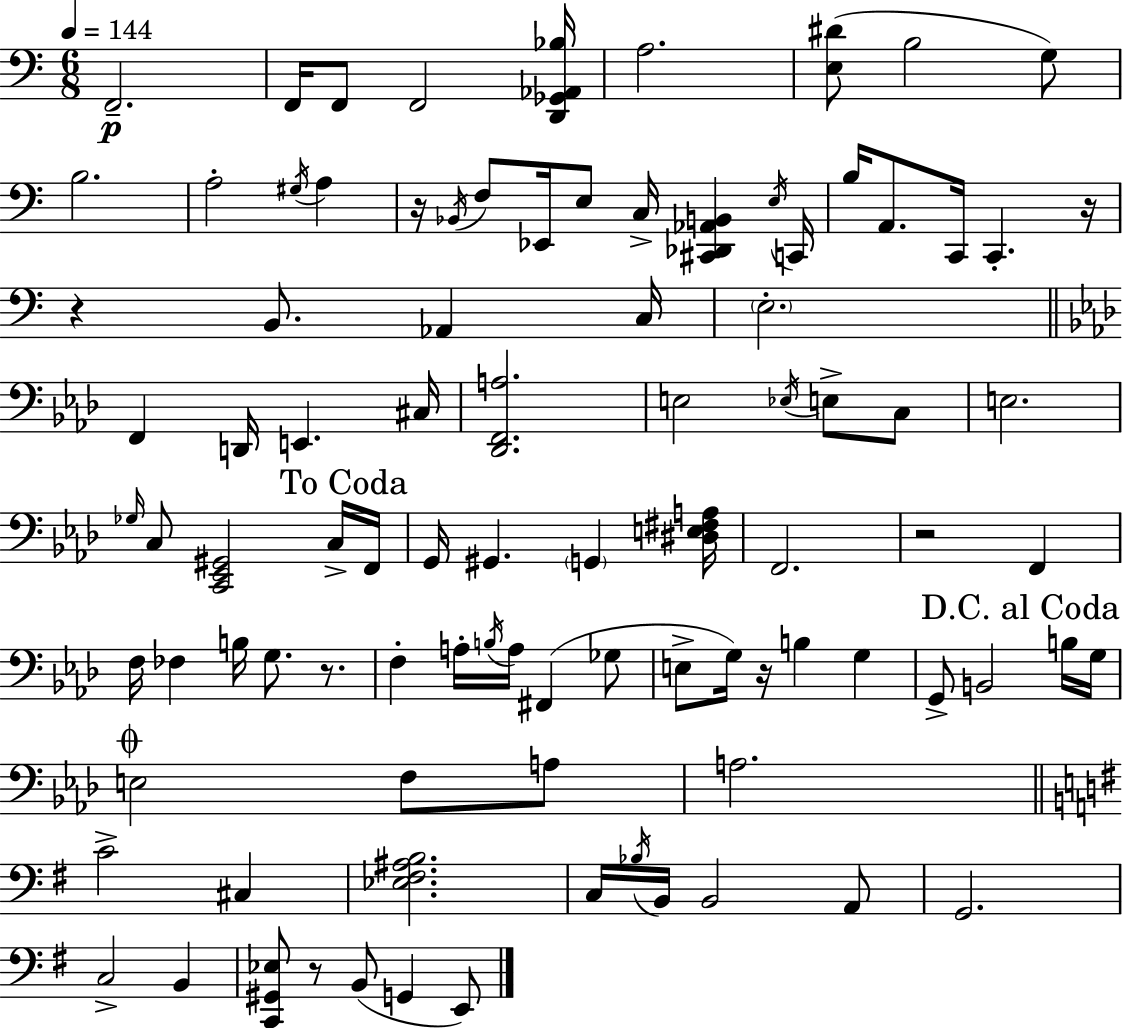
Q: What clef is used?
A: bass